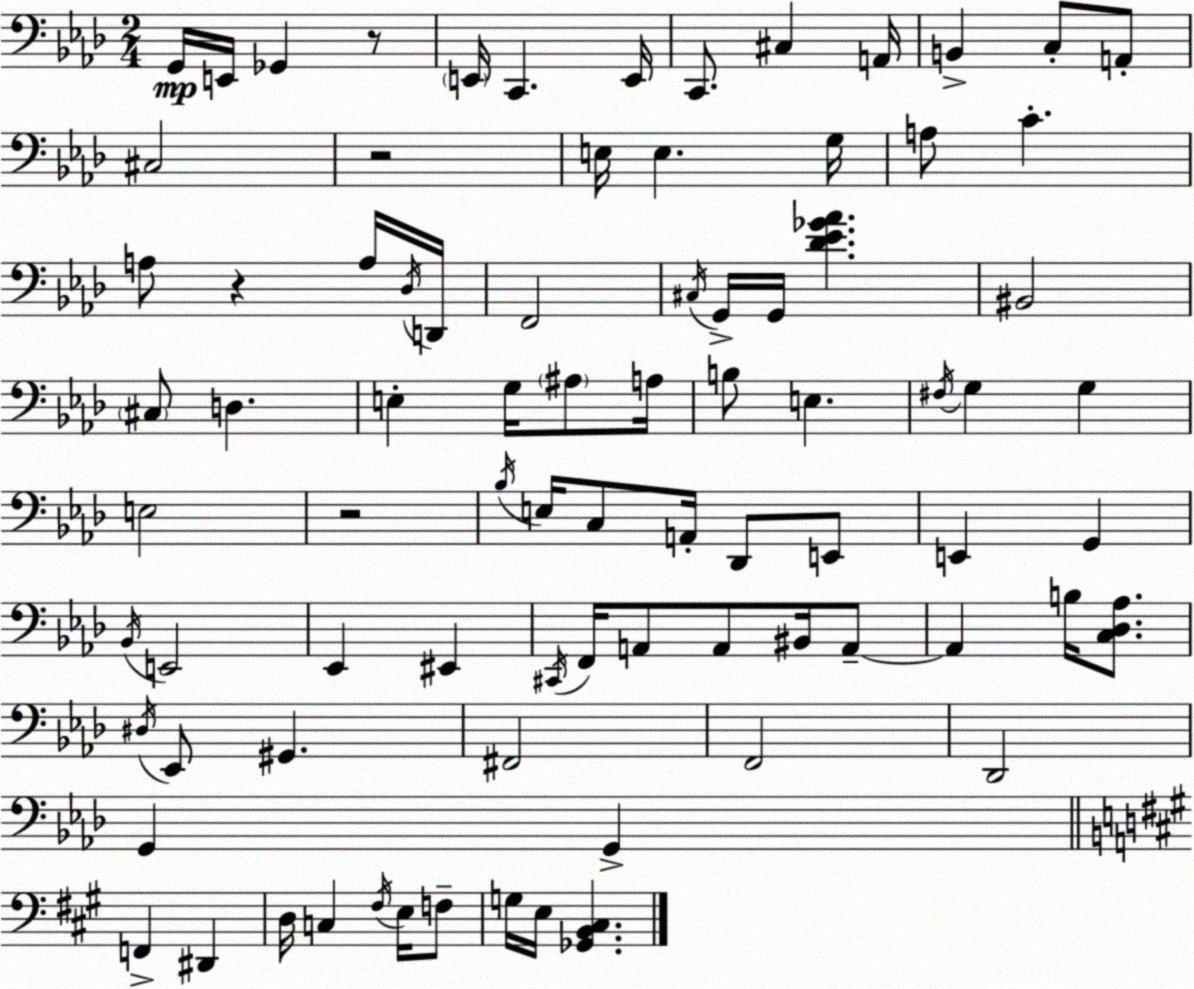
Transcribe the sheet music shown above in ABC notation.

X:1
T:
M:2/4
L:1/8
K:Ab clef=bass
!mp!G,,/2 =E,,/2 _G,,2 z | =E,,/2 C,,3 =E,,/2 | C,,3/2 ^C,2 =A,,/2 | !accent!=B,,2 .C, .=A,, |
^C,4 | z4 | =E,/2 =E,3 G,/2 | =A, .C3 |
=A, z2 =A,/2 {/D,/2} =D,,/2 | F,,4 | {/^C,/2} !accent!G,,/2 G,,/2 [DE_GA]3 | ^B,,4 |
^C, =D,3 | .=E,2 G,/2 ^A, =A,/2 | =B, =E,3 | {/^F,/2} G,2 G,2 |
=E,4 | z4 | {/B,/2} =E,/2 C, .=A,,/2 D,, =E,, | =E,,2 G,,2 |
{/B,,/2} =E,,4 | E,,2 ^E,,2 | {/^C,,/2} F,,/2 =A,, =A,, ^B,,/2 !tenuto!=A,,- | =A,,2 =B,/2 [C,D,_A,]3/2 |
{/^D,/2} E,, ^G,,3 | ^F,,4 | F,,4 | D,,4 |
G,,2 !accent!G,,2 ||
K:A clef=bass
!accent!=F,,2 ^D,,2 | D,/2 =C,2 {/F,/2} E,/2 !tenuto!=F, | =G,/2 E,/2 [_G,,B,,C,]3 |]